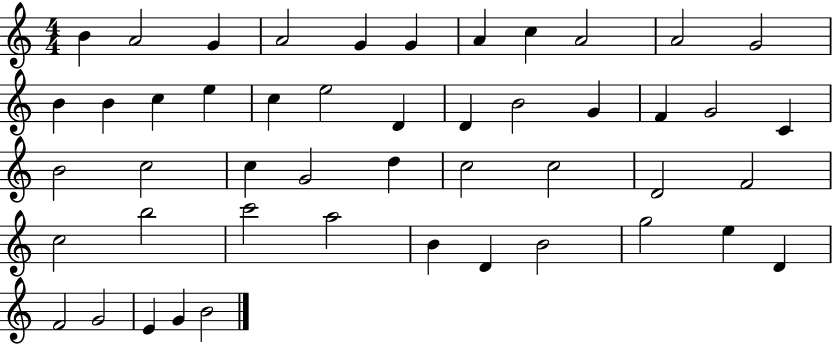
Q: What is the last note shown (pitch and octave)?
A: B4